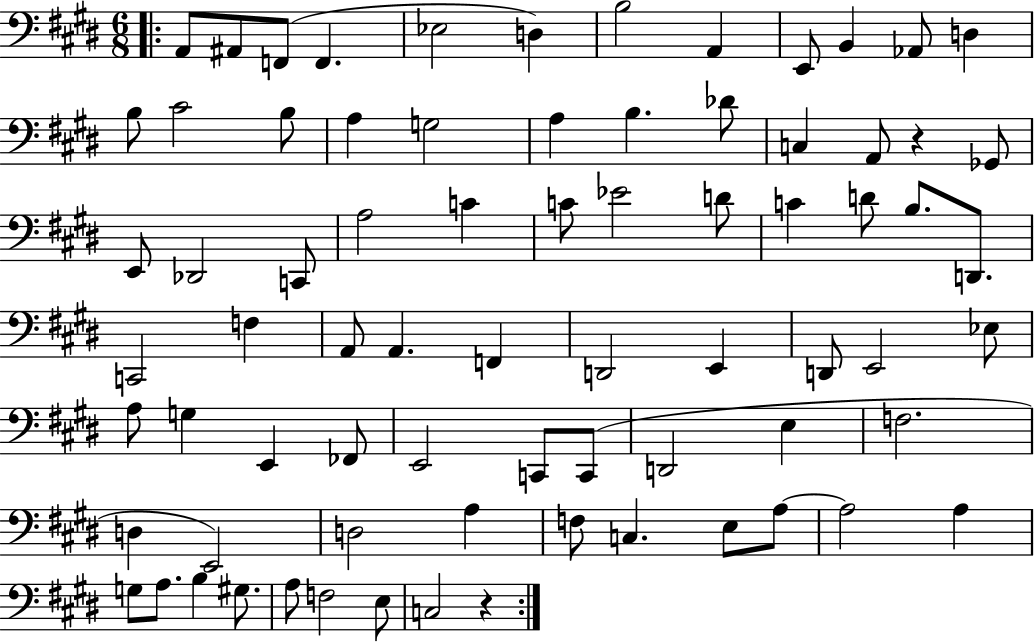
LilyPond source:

{
  \clef bass
  \numericTimeSignature
  \time 6/8
  \key e \major
  \repeat volta 2 { \bar ".|:" a,8 ais,8 f,8( f,4. | ees2 d4) | b2 a,4 | e,8 b,4 aes,8 d4 | \break b8 cis'2 b8 | a4 g2 | a4 b4. des'8 | c4 a,8 r4 ges,8 | \break e,8 des,2 c,8 | a2 c'4 | c'8 ees'2 d'8 | c'4 d'8 b8. d,8. | \break c,2 f4 | a,8 a,4. f,4 | d,2 e,4 | d,8 e,2 ees8 | \break a8 g4 e,4 fes,8 | e,2 c,8 c,8( | d,2 e4 | f2. | \break d4 e,2) | d2 a4 | f8 c4. e8 a8~ | a2 a4 | \break g8 a8. b4 gis8. | a8 f2 e8 | c2 r4 | }
}